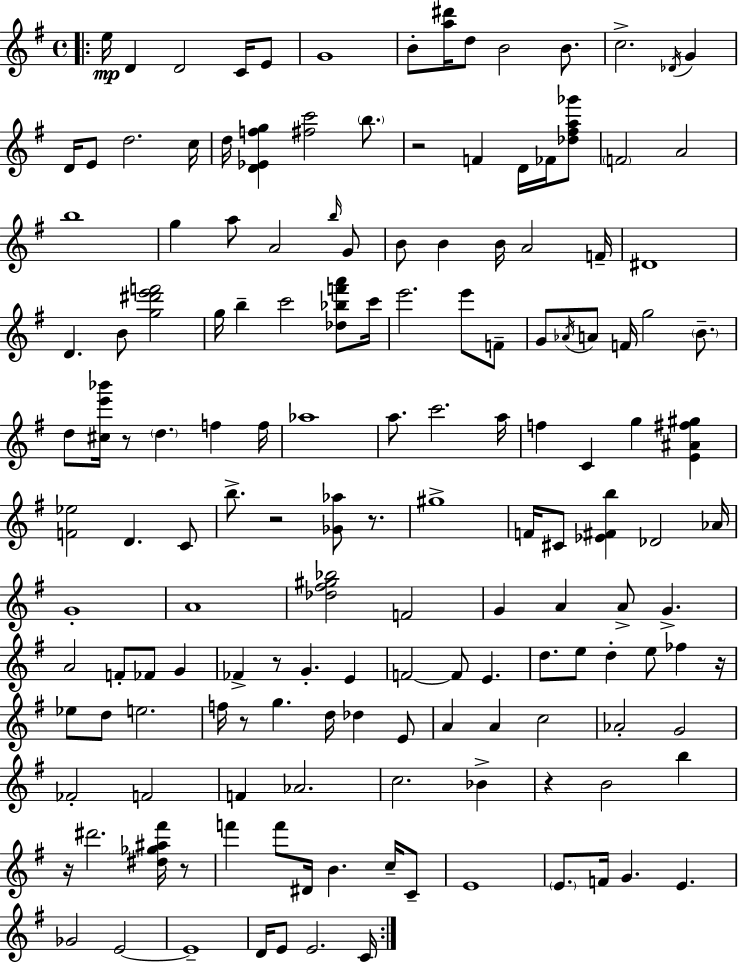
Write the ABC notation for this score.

X:1
T:
M:C
L:1/8
K:Em
|: !mp!e/2 D2 D4 C/2 E | G8 | .B [a^d']/2 =d B4 B3/2 | !accent!c6 {/_D/2} G2 |
D/2 E d6 c/2 | d/2 [D_E=fg]2 [^fc']4 b3/2 | z4 =F2 D/2 _F/2 [_d^fa_g'] | =F4 A4 |
b8 | g2 a A4 {b/2} G | B B2 B/2 A4 !tenuto!=F/2 | ^D8 |
D3 B [g^d'e'=f']4 | g/2 !tenuto!b2 c'4 [_d_b=f'a'] c'/2 | e'6 e' !tenuto!=F | G {/_A/2} =A =F/2 g4 !tenuto!B3/2 |
d [^ce'_b']/2 z d3 =f2 =f/2 | _a8 | a3/2 c'6 a/2 | =f2 C2 g2 [E^A^f^g]2 |
[=F_e]4 D3 C | !accent!b3/2 z4 [_G_a] z3/2 | !accent!^g8 | =F/2 ^C [_E^Fb]2 _D4 _A/2 |
.G8 | A8 | [_df^g_b]4 =F4 | G2 A2 !accent!A !accent!G3 |
A4 .=F _F G2 | !accent!_F2 z .G3 E2 | =F4- =F E3 | d3/2 e .d2 e _f2 z/2 |
_e d =e6 | =f/2 z g3 d/2 _d2 E | A2 A2 c4 | ._A4 G4 |
._F4 =F4 | =F2 _A6 | c6 !accent!_B2 | z2 B4 b2 |
z/2 ^d'6 [^d_g^af']/2 z | =f'2 =f' ^D/2 B3 !tenuto!c/2 !tenuto!C | E8 | E3/2 =F/2 G3 E3 |
_G4 E4- | !tenuto!E8 | D/2 E E6 C/2 :|